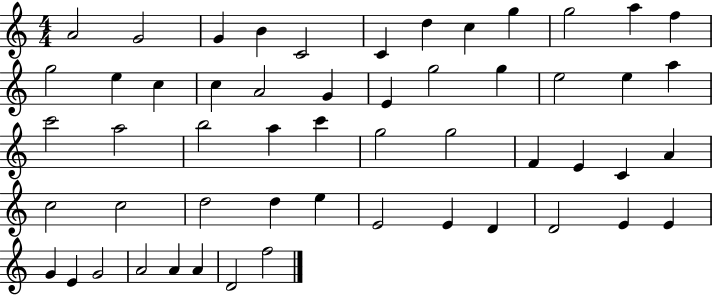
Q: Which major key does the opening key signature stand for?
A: C major